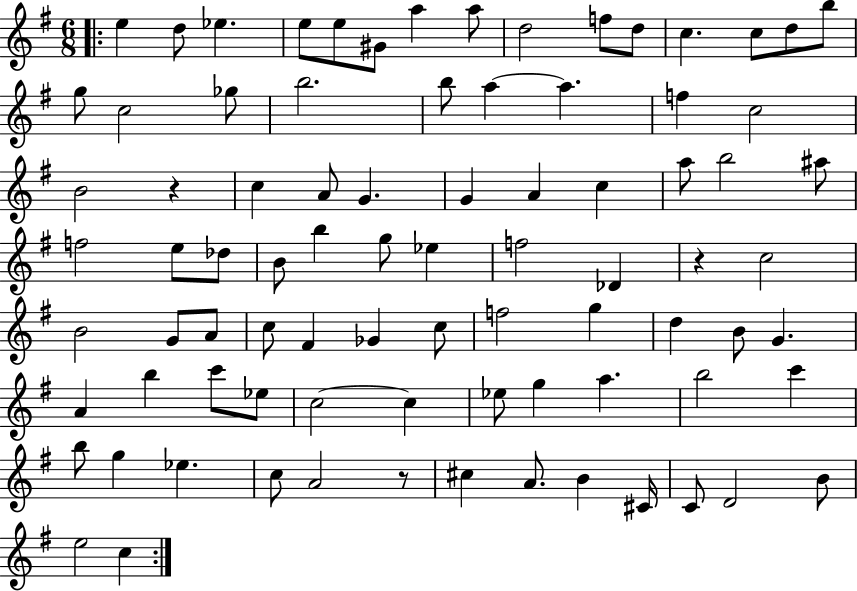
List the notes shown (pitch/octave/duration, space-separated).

E5/q D5/e Eb5/q. E5/e E5/e G#4/e A5/q A5/e D5/h F5/e D5/e C5/q. C5/e D5/e B5/e G5/e C5/h Gb5/e B5/h. B5/e A5/q A5/q. F5/q C5/h B4/h R/q C5/q A4/e G4/q. G4/q A4/q C5/q A5/e B5/h A#5/e F5/h E5/e Db5/e B4/e B5/q G5/e Eb5/q F5/h Db4/q R/q C5/h B4/h G4/e A4/e C5/e F#4/q Gb4/q C5/e F5/h G5/q D5/q B4/e G4/q. A4/q B5/q C6/e Eb5/e C5/h C5/q Eb5/e G5/q A5/q. B5/h C6/q B5/e G5/q Eb5/q. C5/e A4/h R/e C#5/q A4/e. B4/q C#4/s C4/e D4/h B4/e E5/h C5/q